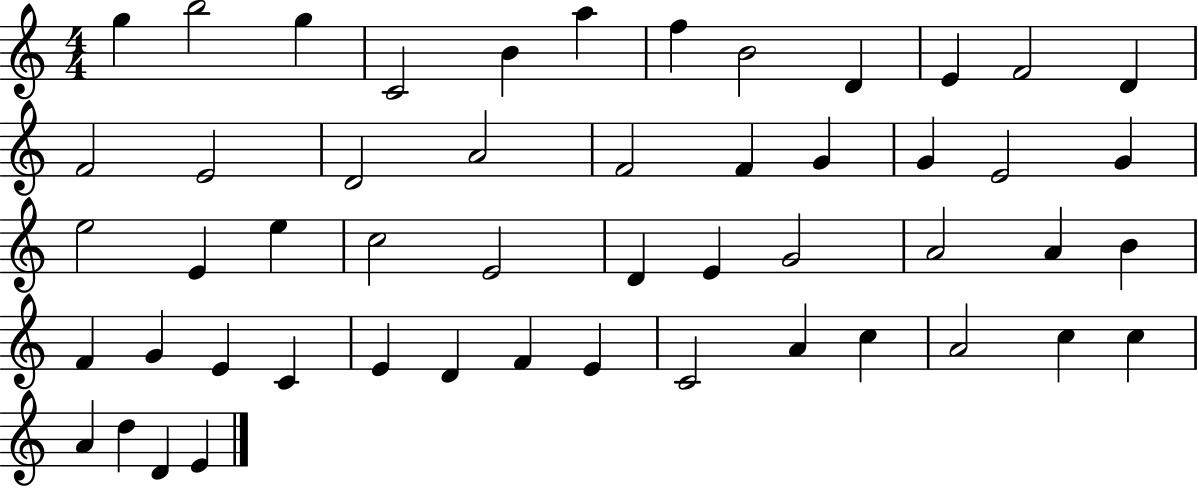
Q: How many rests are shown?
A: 0